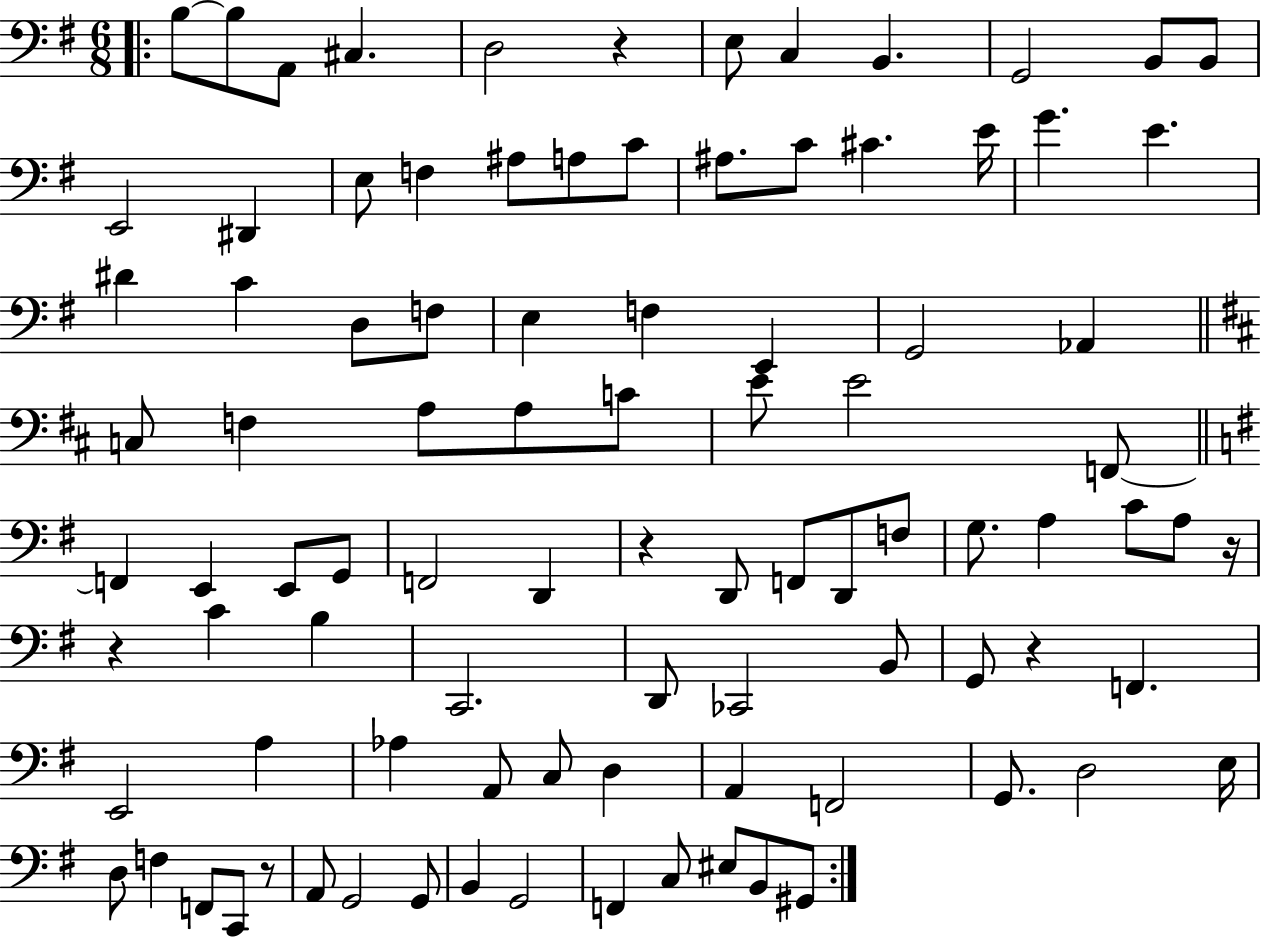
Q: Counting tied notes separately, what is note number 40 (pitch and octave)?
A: E4